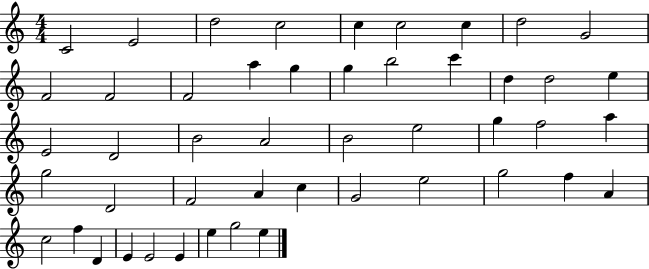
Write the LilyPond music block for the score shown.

{
  \clef treble
  \numericTimeSignature
  \time 4/4
  \key c \major
  c'2 e'2 | d''2 c''2 | c''4 c''2 c''4 | d''2 g'2 | \break f'2 f'2 | f'2 a''4 g''4 | g''4 b''2 c'''4 | d''4 d''2 e''4 | \break e'2 d'2 | b'2 a'2 | b'2 e''2 | g''4 f''2 a''4 | \break g''2 d'2 | f'2 a'4 c''4 | g'2 e''2 | g''2 f''4 a'4 | \break c''2 f''4 d'4 | e'4 e'2 e'4 | e''4 g''2 e''4 | \bar "|."
}